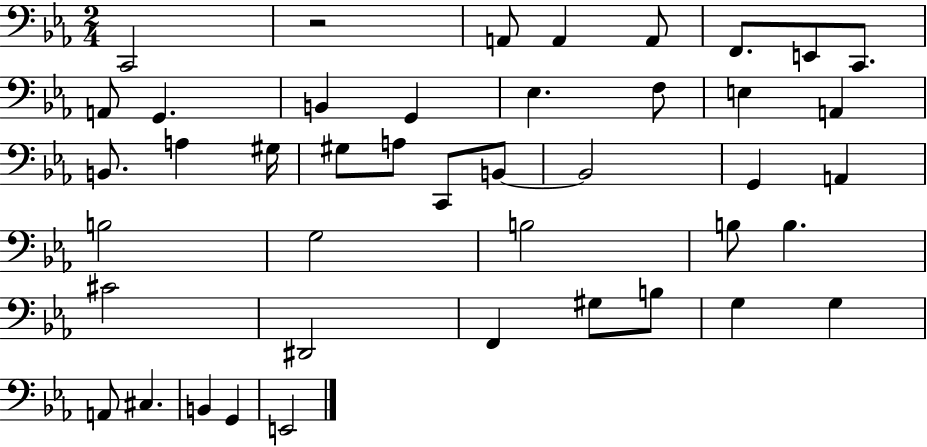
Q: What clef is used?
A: bass